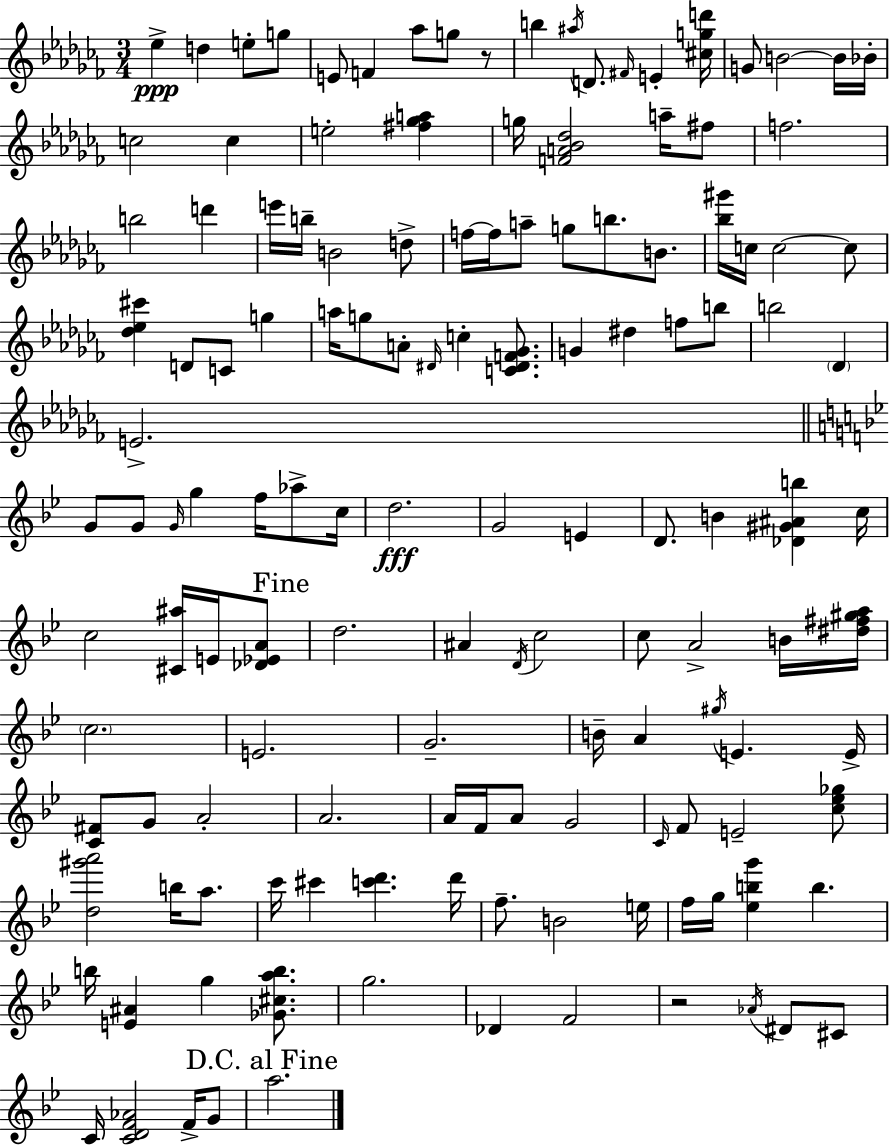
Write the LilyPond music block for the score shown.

{
  \clef treble
  \numericTimeSignature
  \time 3/4
  \key aes \minor
  ees''4->\ppp d''4 e''8-. g''8 | e'8 f'4 aes''8 g''8 r8 | b''4 \acciaccatura { ais''16 } d'8. \grace { fis'16 } e'4-. <cis'' g'' d'''>16 | g'8 b'2~ b'16 bes'16-. | \break c''2 c''4 | e''2-. <fis'' ges'' a''>4 | g''16 <f' a' bes' des''>2 a''16-- fis''8 | f''2. | \break b''2 d'''4 | e'''16 b''16-- b'2 d''8-> | f''16~ f''16 a''8-- g''8 b''8. b'8. | <bes'' gis'''>16 c''16 c''2~ c''8 | \break <des'' ees'' cis'''>4 d'8 c'8 g''4 | a''16 g''8 a'8-. \grace { dis'16 } c''4-. <c' dis' f' ges'>8. | g'4 dis''4 f''8 b''8 | b''2 \parenthesize des'4 | \break e'2.-> | \bar "||" \break \key bes \major g'8 g'8 \grace { g'16 } g''4 f''16 aes''8-> c''16 | d''2.\fff | g'2 e'4 | d'8. b'4 <des' gis' ais' b''>4 c''16 | \break c''2 <cis' ais''>16 e'16 <des' ees' a'>8 | \once \override Score.RehearsalMark.break-visibility = #begin-of-line-invisible \once \override Score.RehearsalMark.self-alignment-X = #RIGHT \mark "Fine" d''2. | ais'4 \acciaccatura { d'16 } c''2 | c''8 a'2-> b'16 <dis'' fis'' gis'' a''>16 | \break \parenthesize c''2. | e'2. | g'2.-- | b'16-- a'4 \acciaccatura { gis''16 } e'4. e'16-> | \break <c' fis'>8 g'8 a'2-. | a'2. | a'16 f'16 a'8 g'2 | \grace { c'16 } f'8 e'2-- <c'' ees'' ges''>8 | \break <d'' gis''' a'''>2 b''16 a''8. | c'''16 cis'''4 <c''' d'''>4. d'''16 | f''8.-- b'2 e''16 | f''16 g''16 <ees'' b'' g'''>4 b''4. | \break b''16 <e' ais'>4 g''4 <ges' cis'' a'' b''>8. | g''2. | des'4 f'2 | r2 \acciaccatura { aes'16 } dis'8 cis'8 | \break c'16 <c' d' f' aes'>2 f'16-> g'8 | a''2. | \once \override Score.RehearsalMark.break-visibility = #begin-of-line-invisible \once \override Score.RehearsalMark.self-alignment-X = #RIGHT \mark "D.C. al Fine" \bar "|."
}